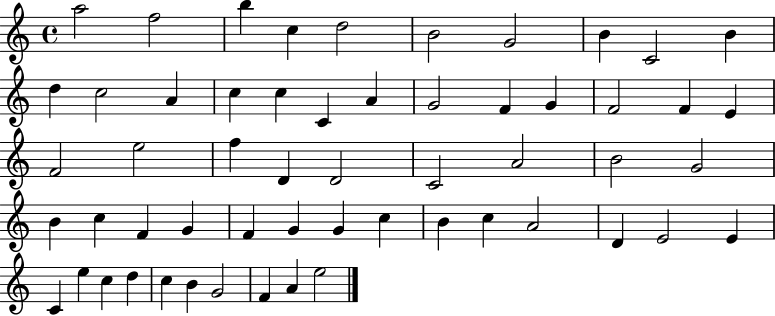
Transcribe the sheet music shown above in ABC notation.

X:1
T:
M:C
L:1/8
K:C
a4 f4 | b2 c2 d4 | B4 G4 | B2 C4 B2 |
d2 c4 A2 | c2 c2 C2 A2 | G4 F2 G2 | F4 F2 E2 |
F4 e4 | f2 D2 D4 | C4 A4 | B4 G4 |
B2 c2 F2 G2 | F2 G2 G2 c2 | B2 c2 A4 | D2 E4 E2 |
C2 e2 c2 d2 | c2 B2 G4 | F2 A2 e4 |]